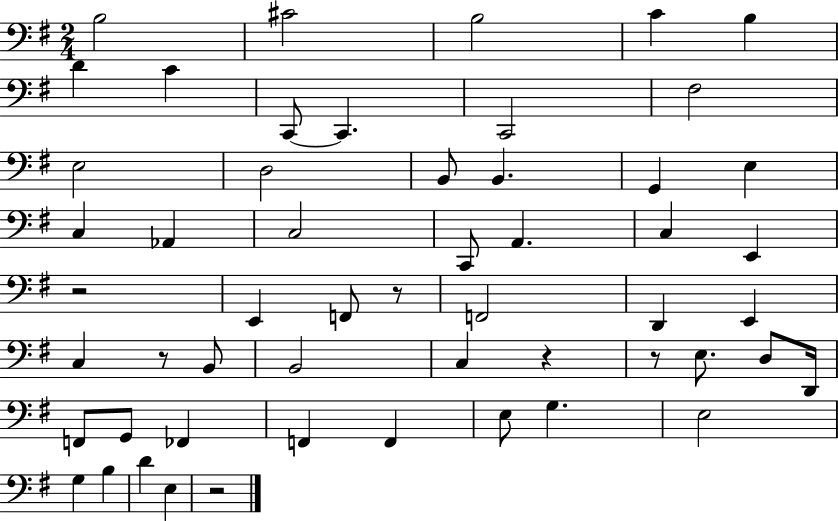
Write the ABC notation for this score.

X:1
T:
M:2/4
L:1/8
K:G clef=bass
B,4 | ^C4 | B,4 | C2 B,2 |
D2 C2 | C,,- C,,3 | C,,4 | F,4 |
E,4 | D,4 | B,, B,,3 | G,,2 E,2 |
C,2 _A,,2 | C,4 | C,, A,,3 | C,2 E,,2 |
z4 | E,,2 =F,, z | =F,,4 | D,,2 E,,2 |
C,2 z B,, | B,,4 | C,2 z2 | z E,3/2 D, D,,/2 |
=F,, G,, _F,,2 | =F,,2 =F,,2 | E, G,3 | E,4 |
G,2 B,2 | D2 E,2 | z4 |]